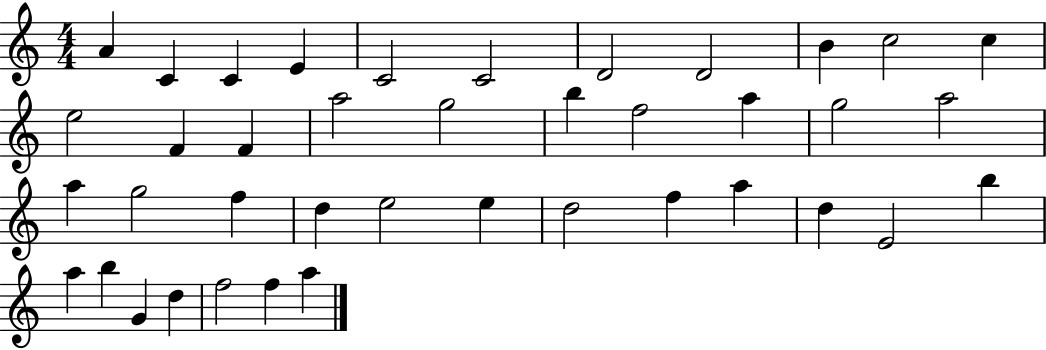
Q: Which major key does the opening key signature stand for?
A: C major